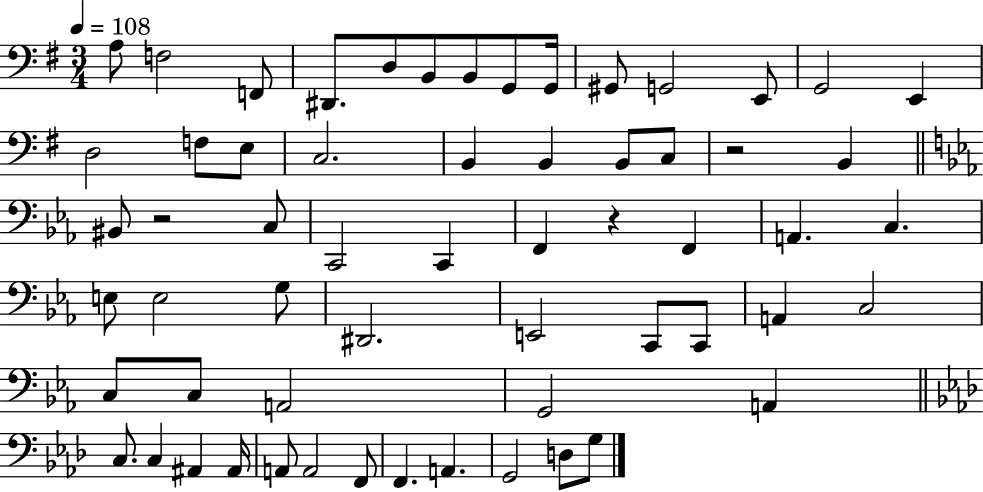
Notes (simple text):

A3/e F3/h F2/e D#2/e. D3/e B2/e B2/e G2/e G2/s G#2/e G2/h E2/e G2/h E2/q D3/h F3/e E3/e C3/h. B2/q B2/q B2/e C3/e R/h B2/q B#2/e R/h C3/e C2/h C2/q F2/q R/q F2/q A2/q. C3/q. E3/e E3/h G3/e D#2/h. E2/h C2/e C2/e A2/q C3/h C3/e C3/e A2/h G2/h A2/q C3/e. C3/q A#2/q A#2/s A2/e A2/h F2/e F2/q. A2/q. G2/h D3/e G3/e